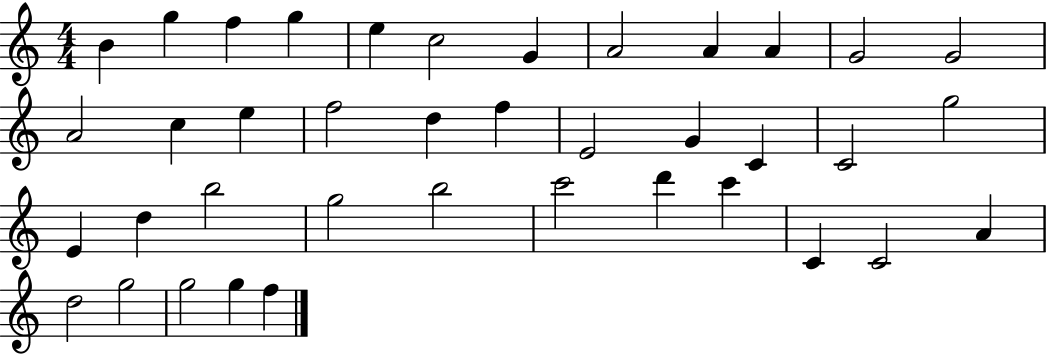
B4/q G5/q F5/q G5/q E5/q C5/h G4/q A4/h A4/q A4/q G4/h G4/h A4/h C5/q E5/q F5/h D5/q F5/q E4/h G4/q C4/q C4/h G5/h E4/q D5/q B5/h G5/h B5/h C6/h D6/q C6/q C4/q C4/h A4/q D5/h G5/h G5/h G5/q F5/q